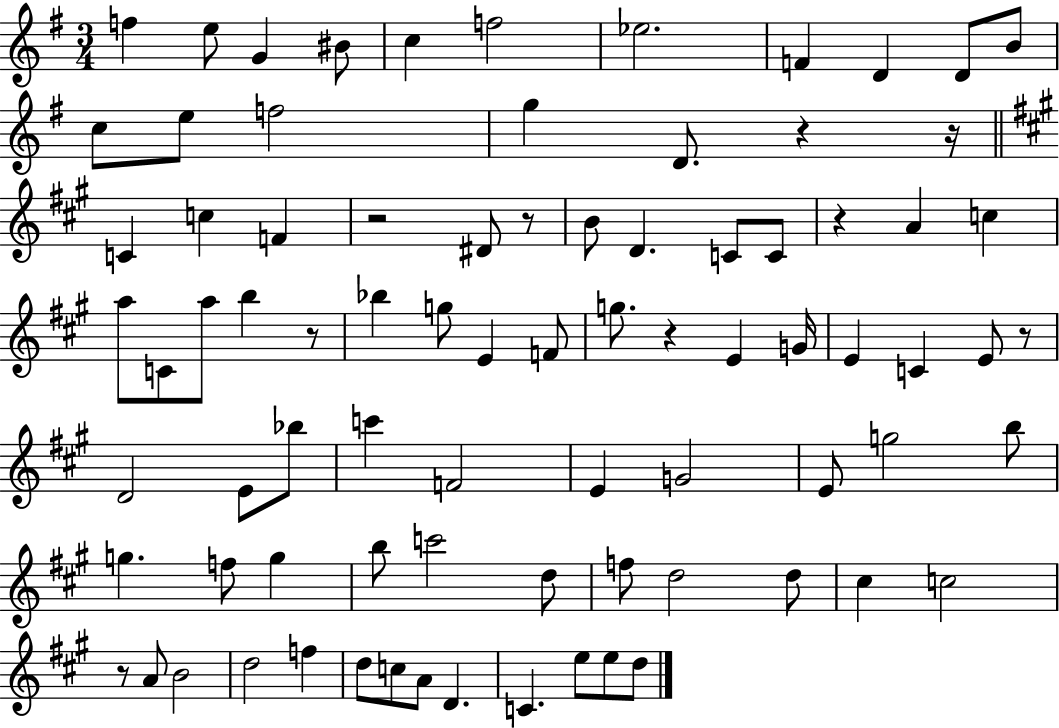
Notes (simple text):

F5/q E5/e G4/q B#4/e C5/q F5/h Eb5/h. F4/q D4/q D4/e B4/e C5/e E5/e F5/h G5/q D4/e. R/q R/s C4/q C5/q F4/q R/h D#4/e R/e B4/e D4/q. C4/e C4/e R/q A4/q C5/q A5/e C4/e A5/e B5/q R/e Bb5/q G5/e E4/q F4/e G5/e. R/q E4/q G4/s E4/q C4/q E4/e R/e D4/h E4/e Bb5/e C6/q F4/h E4/q G4/h E4/e G5/h B5/e G5/q. F5/e G5/q B5/e C6/h D5/e F5/e D5/h D5/e C#5/q C5/h R/e A4/e B4/h D5/h F5/q D5/e C5/e A4/e D4/q. C4/q. E5/e E5/e D5/e